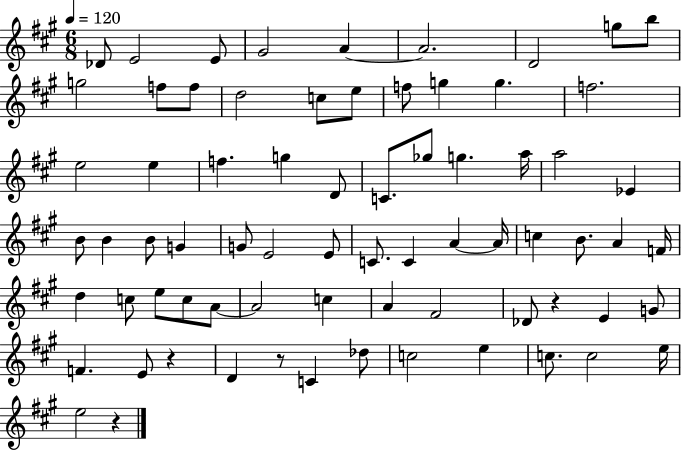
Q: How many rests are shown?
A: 4